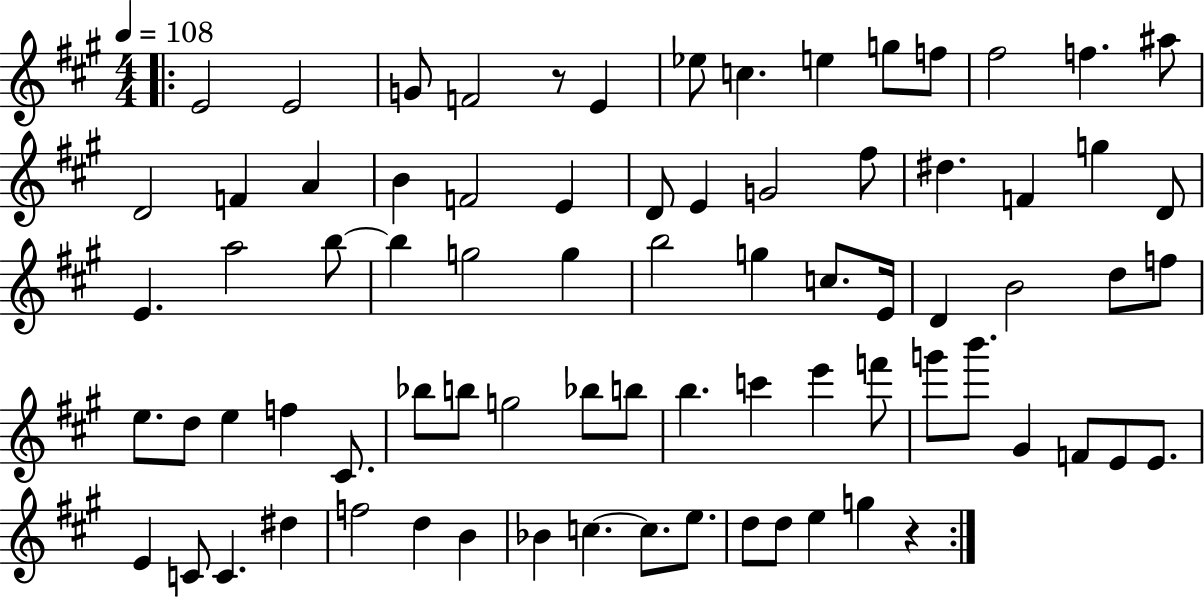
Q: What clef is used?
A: treble